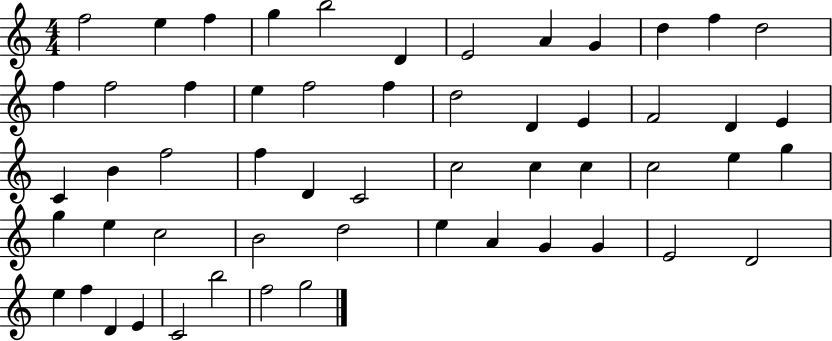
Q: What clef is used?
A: treble